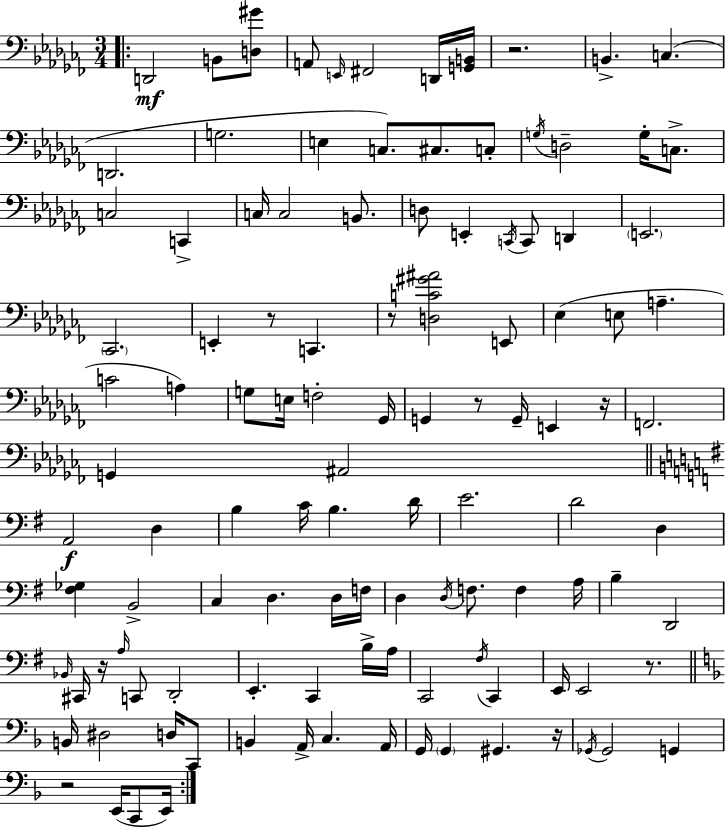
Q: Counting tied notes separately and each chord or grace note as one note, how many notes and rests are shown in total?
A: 113